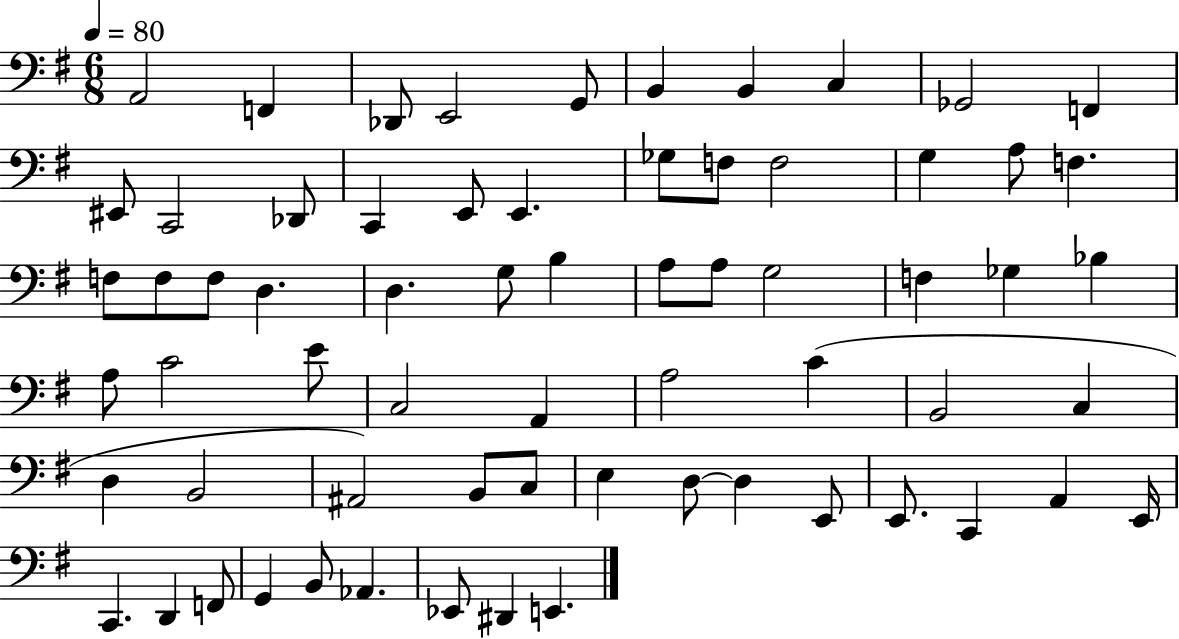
A2/h F2/q Db2/e E2/h G2/e B2/q B2/q C3/q Gb2/h F2/q E#2/e C2/h Db2/e C2/q E2/e E2/q. Gb3/e F3/e F3/h G3/q A3/e F3/q. F3/e F3/e F3/e D3/q. D3/q. G3/e B3/q A3/e A3/e G3/h F3/q Gb3/q Bb3/q A3/e C4/h E4/e C3/h A2/q A3/h C4/q B2/h C3/q D3/q B2/h A#2/h B2/e C3/e E3/q D3/e D3/q E2/e E2/e. C2/q A2/q E2/s C2/q. D2/q F2/e G2/q B2/e Ab2/q. Eb2/e D#2/q E2/q.